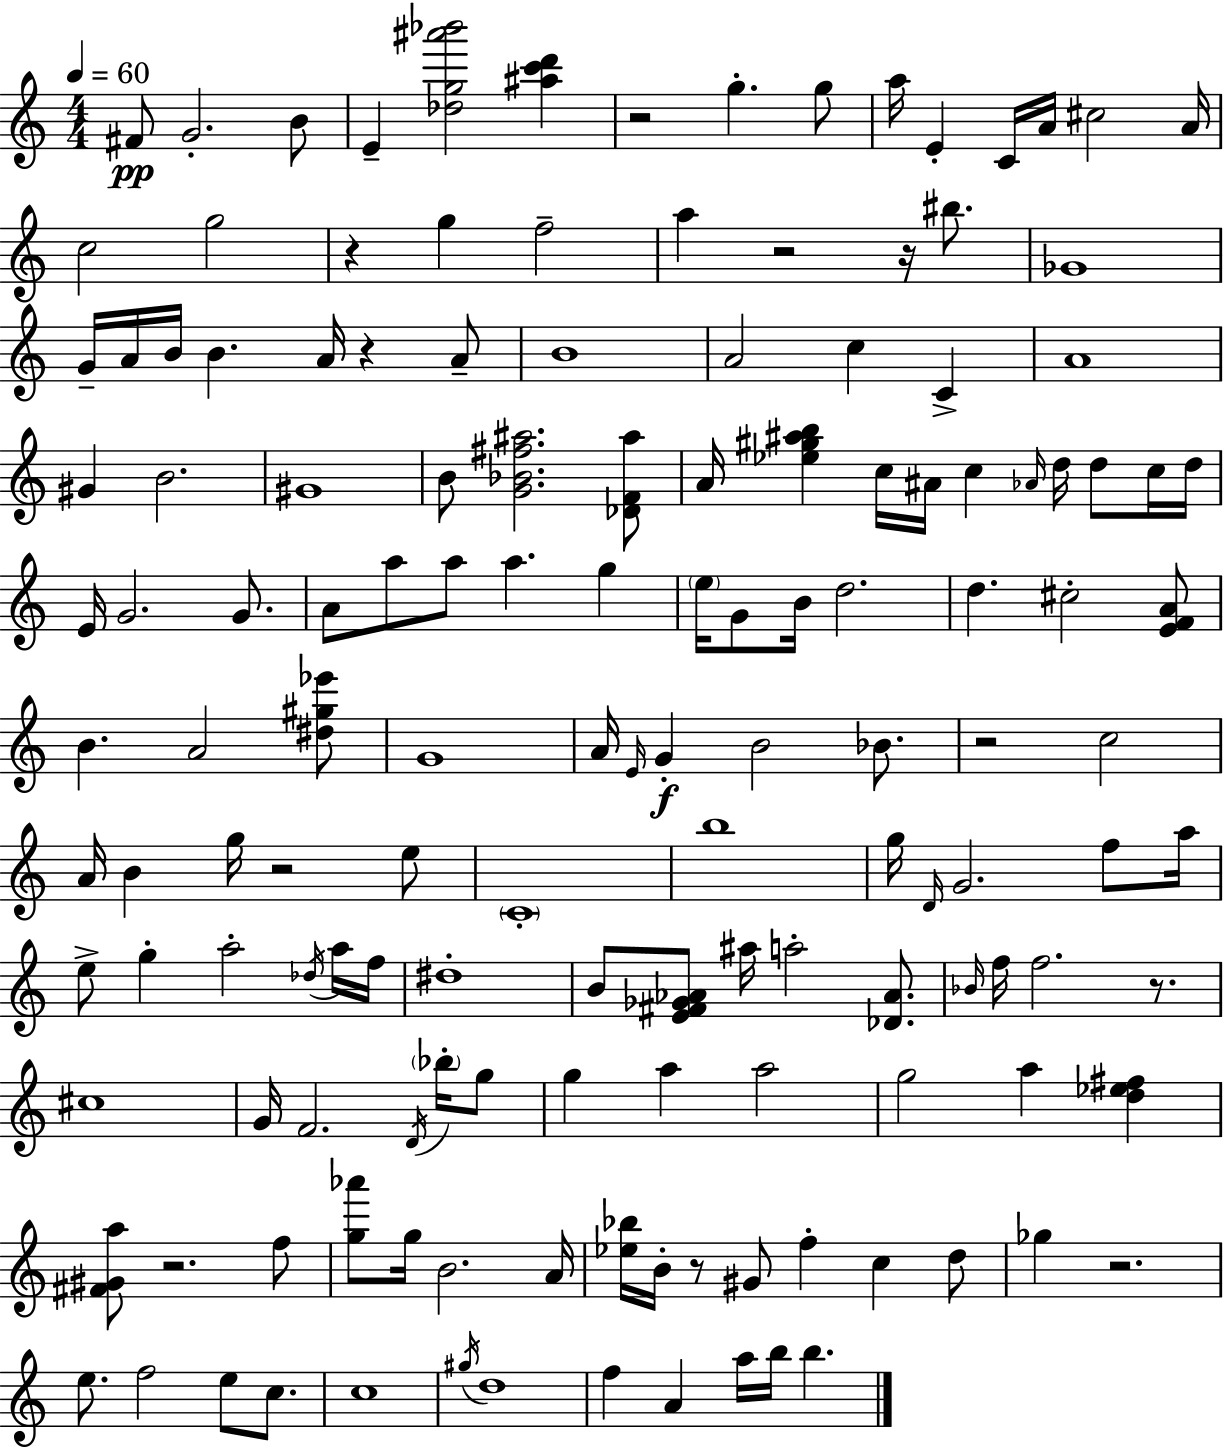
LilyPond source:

{
  \clef treble
  \numericTimeSignature
  \time 4/4
  \key a \minor
  \tempo 4 = 60
  fis'8\pp g'2.-. b'8 | e'4-- <des'' g'' ais''' bes'''>2 <ais'' c''' d'''>4 | r2 g''4.-. g''8 | a''16 e'4-. c'16 a'16 cis''2 a'16 | \break c''2 g''2 | r4 g''4 f''2-- | a''4 r2 r16 bis''8. | ges'1 | \break g'16-- a'16 b'16 b'4. a'16 r4 a'8-- | b'1 | a'2 c''4 c'4-> | a'1 | \break gis'4 b'2. | gis'1 | b'8 <g' bes' fis'' ais''>2. <des' f' ais''>8 | a'16 <ees'' gis'' ais'' b''>4 c''16 ais'16 c''4 \grace { aes'16 } d''16 d''8 c''16 d''16 | \break e'16 g'2. g'8. | a'8 a''8 a''8 a''4. g''4 | \parenthesize e''16 g'8 b'16 d''2. | d''4. cis''2-. <e' f' a'>8 | \break b'4. a'2 <dis'' gis'' ees'''>8 | g'1 | a'16 \grace { e'16 }\f g'4-. b'2 bes'8. | r2 c''2 | \break a'16 b'4 g''16 r2 e''8 | \parenthesize c'1-. | b''1 | g''16 \grace { d'16 } g'2. f''8 a''16 | \break e''8-> g''4-. a''2-. \acciaccatura { des''16 } a''16 f''16 | dis''1-. | b'8 <e' fis' ges' aes'>8 ais''16 a''2-. <des' aes'>8. | \grace { bes'16 } f''16 f''2. r8. | \break cis''1 | g'16 f'2. \acciaccatura { d'16 } \parenthesize bes''16-. g''8 | g''4 a''4 a''2 | g''2 a''4 <d'' ees'' fis''>4 | \break <fis' gis' a''>8 r2. f''8 | <g'' aes'''>8 g''16 b'2. a'16 | <ees'' bes''>16 b'16-. r8 gis'8 f''4-. c''4 d''8 | ges''4 r2. | \break e''8. f''2 e''8 c''8. | c''1 | \acciaccatura { gis''16 } d''1 | f''4 a'4 a''16 b''16 b''4. | \break \bar "|."
}